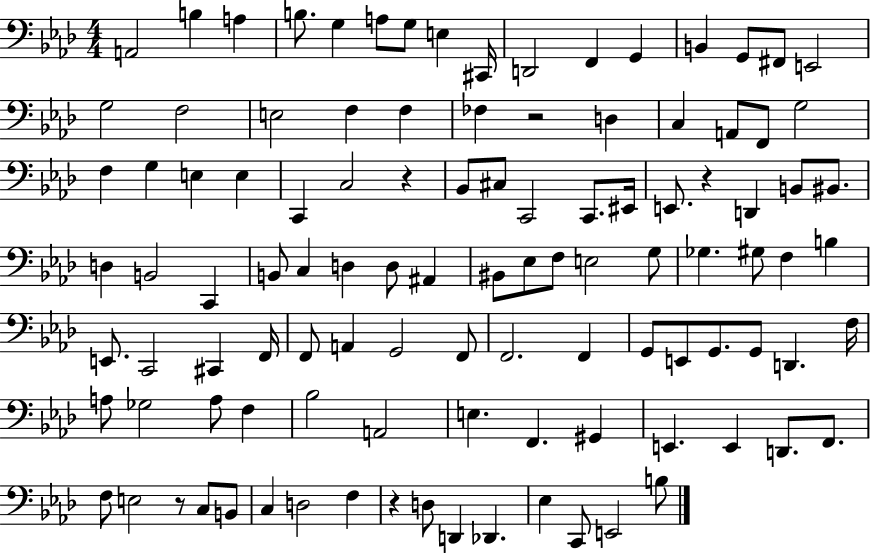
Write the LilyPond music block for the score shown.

{
  \clef bass
  \numericTimeSignature
  \time 4/4
  \key aes \major
  a,2 b4 a4 | b8. g4 a8 g8 e4 cis,16 | d,2 f,4 g,4 | b,4 g,8 fis,8 e,2 | \break g2 f2 | e2 f4 f4 | fes4 r2 d4 | c4 a,8 f,8 g2 | \break f4 g4 e4 e4 | c,4 c2 r4 | bes,8 cis8 c,2 c,8. eis,16 | e,8. r4 d,4 b,8 bis,8. | \break d4 b,2 c,4 | b,8 c4 d4 d8 ais,4 | bis,8 ees8 f8 e2 g8 | ges4. gis8 f4 b4 | \break e,8. c,2 cis,4 f,16 | f,8 a,4 g,2 f,8 | f,2. f,4 | g,8 e,8 g,8. g,8 d,4. f16 | \break a8 ges2 a8 f4 | bes2 a,2 | e4. f,4. gis,4 | e,4. e,4 d,8. f,8. | \break f8 e2 r8 c8 b,8 | c4 d2 f4 | r4 d8 d,4 des,4. | ees4 c,8 e,2 b8 | \break \bar "|."
}